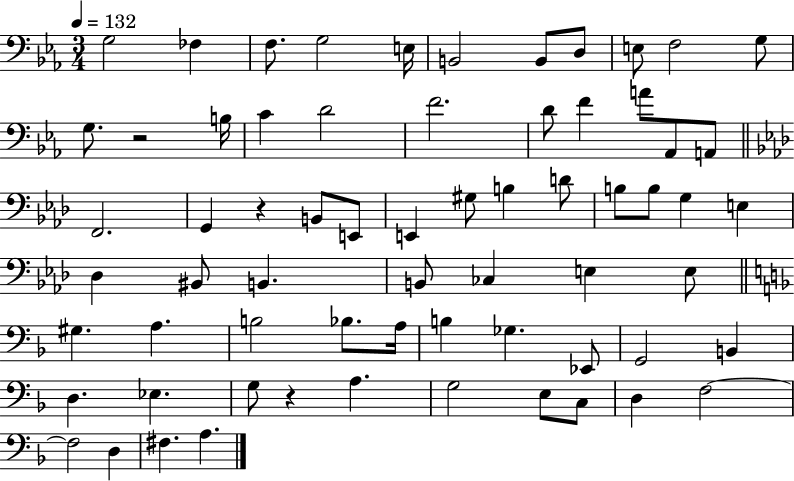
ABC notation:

X:1
T:
M:3/4
L:1/8
Q:1/4=132
K:Eb clef=bass
G,4 _F,2 | F,3/2 G,4 =E,/2 | =B,,4 =B,, D, | =E, F,4 G, |
G,3/2 z4 =B,/2 | C2 D4 | F6 | D F2 =A _A,, =A,, ||
K:Ab clef=bass
F,,6 | G,,2 z2 =B,, =E,, | =E,,2 ^G, =B,2 =D | =B, =B, G,2 =E,2 |
D,2 ^B,, =B,,3 | =B,, _C,2 =E,2 =E, ||
K:F clef=bass
^G,3 A,3 | =B,4 _B,3/2 A,/2 | =B,2 _G,3 _E,, | G,,4 =B,,2 |
D,3 _E,3 | G, z2 A,3 | G,4 E, C, | D,2 F,4- |
F,4 D,2 | ^F,3 A,3 |]